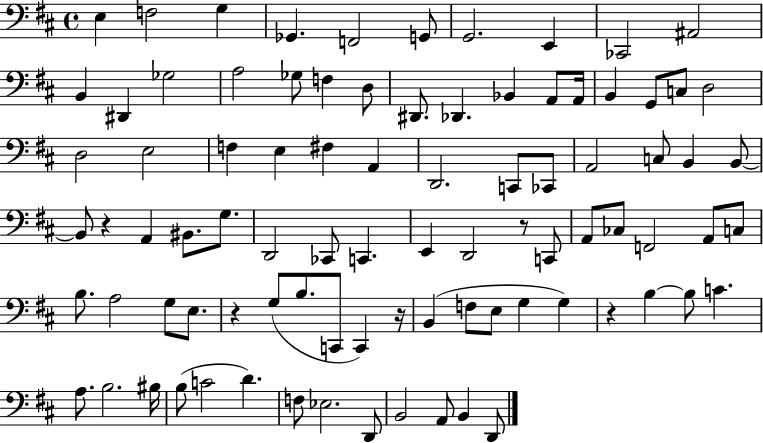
{
  \clef bass
  \time 4/4
  \defaultTimeSignature
  \key d \major
  e4 f2 g4 | ges,4. f,2 g,8 | g,2. e,4 | ces,2 ais,2 | \break b,4 dis,4 ges2 | a2 ges8 f4 d8 | dis,8. des,4. bes,4 a,8 a,16 | b,4 g,8 c8 d2 | \break d2 e2 | f4 e4 fis4 a,4 | d,2. c,8 ces,8 | a,2 c8 b,4 b,8~ | \break b,8 r4 a,4 bis,8. g8. | d,2 ces,8 c,4. | e,4 d,2 r8 c,8 | a,8 ces8 f,2 a,8 c8 | \break b8. a2 g8 e8. | r4 g8( b8. c,8 c,4) r16 | b,4( f8 e8 g4 g4) | r4 b4~ b8 c'4. | \break a8. b2. bis16 | b8( c'2 d'4.) | f8 ees2. d,8 | b,2 a,8 b,4 d,8 | \break \bar "|."
}